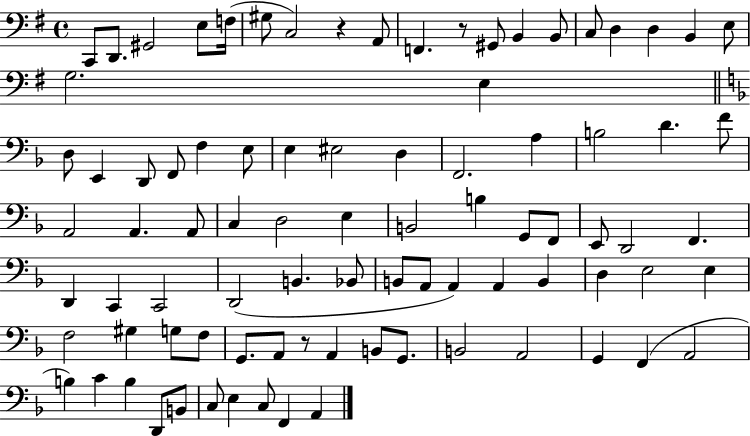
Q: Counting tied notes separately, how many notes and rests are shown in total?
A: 87